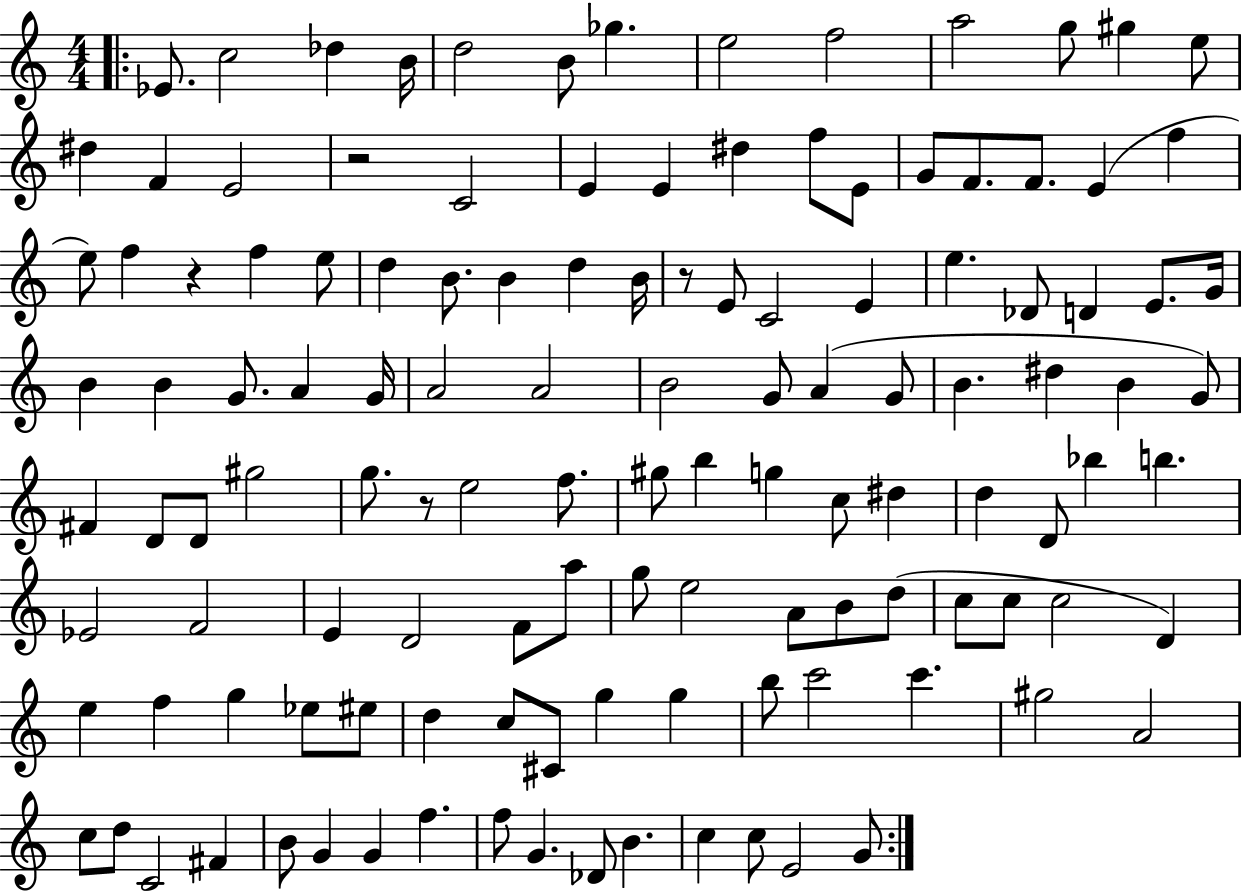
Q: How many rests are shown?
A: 4